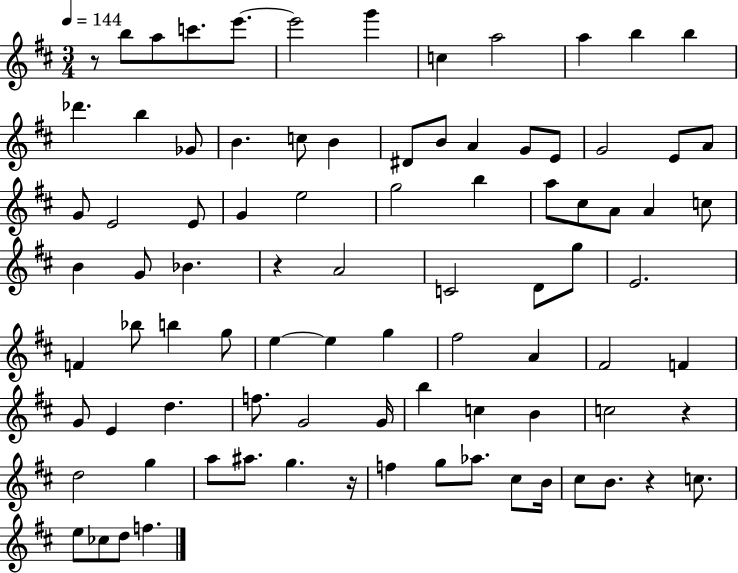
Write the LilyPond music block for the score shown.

{
  \clef treble
  \numericTimeSignature
  \time 3/4
  \key d \major
  \tempo 4 = 144
  r8 b''8 a''8 c'''8. e'''8.~ | e'''2 g'''4 | c''4 a''2 | a''4 b''4 b''4 | \break des'''4. b''4 ges'8 | b'4. c''8 b'4 | dis'8 b'8 a'4 g'8 e'8 | g'2 e'8 a'8 | \break g'8 e'2 e'8 | g'4 e''2 | g''2 b''4 | a''8 cis''8 a'8 a'4 c''8 | \break b'4 g'8 bes'4. | r4 a'2 | c'2 d'8 g''8 | e'2. | \break f'4 bes''8 b''4 g''8 | e''4~ e''4 g''4 | fis''2 a'4 | fis'2 f'4 | \break g'8 e'4 d''4. | f''8. g'2 g'16 | b''4 c''4 b'4 | c''2 r4 | \break d''2 g''4 | a''8 ais''8. g''4. r16 | f''4 g''8 aes''8. cis''8 b'16 | cis''8 b'8. r4 c''8. | \break e''8 ces''8 d''8 f''4. | \bar "|."
}